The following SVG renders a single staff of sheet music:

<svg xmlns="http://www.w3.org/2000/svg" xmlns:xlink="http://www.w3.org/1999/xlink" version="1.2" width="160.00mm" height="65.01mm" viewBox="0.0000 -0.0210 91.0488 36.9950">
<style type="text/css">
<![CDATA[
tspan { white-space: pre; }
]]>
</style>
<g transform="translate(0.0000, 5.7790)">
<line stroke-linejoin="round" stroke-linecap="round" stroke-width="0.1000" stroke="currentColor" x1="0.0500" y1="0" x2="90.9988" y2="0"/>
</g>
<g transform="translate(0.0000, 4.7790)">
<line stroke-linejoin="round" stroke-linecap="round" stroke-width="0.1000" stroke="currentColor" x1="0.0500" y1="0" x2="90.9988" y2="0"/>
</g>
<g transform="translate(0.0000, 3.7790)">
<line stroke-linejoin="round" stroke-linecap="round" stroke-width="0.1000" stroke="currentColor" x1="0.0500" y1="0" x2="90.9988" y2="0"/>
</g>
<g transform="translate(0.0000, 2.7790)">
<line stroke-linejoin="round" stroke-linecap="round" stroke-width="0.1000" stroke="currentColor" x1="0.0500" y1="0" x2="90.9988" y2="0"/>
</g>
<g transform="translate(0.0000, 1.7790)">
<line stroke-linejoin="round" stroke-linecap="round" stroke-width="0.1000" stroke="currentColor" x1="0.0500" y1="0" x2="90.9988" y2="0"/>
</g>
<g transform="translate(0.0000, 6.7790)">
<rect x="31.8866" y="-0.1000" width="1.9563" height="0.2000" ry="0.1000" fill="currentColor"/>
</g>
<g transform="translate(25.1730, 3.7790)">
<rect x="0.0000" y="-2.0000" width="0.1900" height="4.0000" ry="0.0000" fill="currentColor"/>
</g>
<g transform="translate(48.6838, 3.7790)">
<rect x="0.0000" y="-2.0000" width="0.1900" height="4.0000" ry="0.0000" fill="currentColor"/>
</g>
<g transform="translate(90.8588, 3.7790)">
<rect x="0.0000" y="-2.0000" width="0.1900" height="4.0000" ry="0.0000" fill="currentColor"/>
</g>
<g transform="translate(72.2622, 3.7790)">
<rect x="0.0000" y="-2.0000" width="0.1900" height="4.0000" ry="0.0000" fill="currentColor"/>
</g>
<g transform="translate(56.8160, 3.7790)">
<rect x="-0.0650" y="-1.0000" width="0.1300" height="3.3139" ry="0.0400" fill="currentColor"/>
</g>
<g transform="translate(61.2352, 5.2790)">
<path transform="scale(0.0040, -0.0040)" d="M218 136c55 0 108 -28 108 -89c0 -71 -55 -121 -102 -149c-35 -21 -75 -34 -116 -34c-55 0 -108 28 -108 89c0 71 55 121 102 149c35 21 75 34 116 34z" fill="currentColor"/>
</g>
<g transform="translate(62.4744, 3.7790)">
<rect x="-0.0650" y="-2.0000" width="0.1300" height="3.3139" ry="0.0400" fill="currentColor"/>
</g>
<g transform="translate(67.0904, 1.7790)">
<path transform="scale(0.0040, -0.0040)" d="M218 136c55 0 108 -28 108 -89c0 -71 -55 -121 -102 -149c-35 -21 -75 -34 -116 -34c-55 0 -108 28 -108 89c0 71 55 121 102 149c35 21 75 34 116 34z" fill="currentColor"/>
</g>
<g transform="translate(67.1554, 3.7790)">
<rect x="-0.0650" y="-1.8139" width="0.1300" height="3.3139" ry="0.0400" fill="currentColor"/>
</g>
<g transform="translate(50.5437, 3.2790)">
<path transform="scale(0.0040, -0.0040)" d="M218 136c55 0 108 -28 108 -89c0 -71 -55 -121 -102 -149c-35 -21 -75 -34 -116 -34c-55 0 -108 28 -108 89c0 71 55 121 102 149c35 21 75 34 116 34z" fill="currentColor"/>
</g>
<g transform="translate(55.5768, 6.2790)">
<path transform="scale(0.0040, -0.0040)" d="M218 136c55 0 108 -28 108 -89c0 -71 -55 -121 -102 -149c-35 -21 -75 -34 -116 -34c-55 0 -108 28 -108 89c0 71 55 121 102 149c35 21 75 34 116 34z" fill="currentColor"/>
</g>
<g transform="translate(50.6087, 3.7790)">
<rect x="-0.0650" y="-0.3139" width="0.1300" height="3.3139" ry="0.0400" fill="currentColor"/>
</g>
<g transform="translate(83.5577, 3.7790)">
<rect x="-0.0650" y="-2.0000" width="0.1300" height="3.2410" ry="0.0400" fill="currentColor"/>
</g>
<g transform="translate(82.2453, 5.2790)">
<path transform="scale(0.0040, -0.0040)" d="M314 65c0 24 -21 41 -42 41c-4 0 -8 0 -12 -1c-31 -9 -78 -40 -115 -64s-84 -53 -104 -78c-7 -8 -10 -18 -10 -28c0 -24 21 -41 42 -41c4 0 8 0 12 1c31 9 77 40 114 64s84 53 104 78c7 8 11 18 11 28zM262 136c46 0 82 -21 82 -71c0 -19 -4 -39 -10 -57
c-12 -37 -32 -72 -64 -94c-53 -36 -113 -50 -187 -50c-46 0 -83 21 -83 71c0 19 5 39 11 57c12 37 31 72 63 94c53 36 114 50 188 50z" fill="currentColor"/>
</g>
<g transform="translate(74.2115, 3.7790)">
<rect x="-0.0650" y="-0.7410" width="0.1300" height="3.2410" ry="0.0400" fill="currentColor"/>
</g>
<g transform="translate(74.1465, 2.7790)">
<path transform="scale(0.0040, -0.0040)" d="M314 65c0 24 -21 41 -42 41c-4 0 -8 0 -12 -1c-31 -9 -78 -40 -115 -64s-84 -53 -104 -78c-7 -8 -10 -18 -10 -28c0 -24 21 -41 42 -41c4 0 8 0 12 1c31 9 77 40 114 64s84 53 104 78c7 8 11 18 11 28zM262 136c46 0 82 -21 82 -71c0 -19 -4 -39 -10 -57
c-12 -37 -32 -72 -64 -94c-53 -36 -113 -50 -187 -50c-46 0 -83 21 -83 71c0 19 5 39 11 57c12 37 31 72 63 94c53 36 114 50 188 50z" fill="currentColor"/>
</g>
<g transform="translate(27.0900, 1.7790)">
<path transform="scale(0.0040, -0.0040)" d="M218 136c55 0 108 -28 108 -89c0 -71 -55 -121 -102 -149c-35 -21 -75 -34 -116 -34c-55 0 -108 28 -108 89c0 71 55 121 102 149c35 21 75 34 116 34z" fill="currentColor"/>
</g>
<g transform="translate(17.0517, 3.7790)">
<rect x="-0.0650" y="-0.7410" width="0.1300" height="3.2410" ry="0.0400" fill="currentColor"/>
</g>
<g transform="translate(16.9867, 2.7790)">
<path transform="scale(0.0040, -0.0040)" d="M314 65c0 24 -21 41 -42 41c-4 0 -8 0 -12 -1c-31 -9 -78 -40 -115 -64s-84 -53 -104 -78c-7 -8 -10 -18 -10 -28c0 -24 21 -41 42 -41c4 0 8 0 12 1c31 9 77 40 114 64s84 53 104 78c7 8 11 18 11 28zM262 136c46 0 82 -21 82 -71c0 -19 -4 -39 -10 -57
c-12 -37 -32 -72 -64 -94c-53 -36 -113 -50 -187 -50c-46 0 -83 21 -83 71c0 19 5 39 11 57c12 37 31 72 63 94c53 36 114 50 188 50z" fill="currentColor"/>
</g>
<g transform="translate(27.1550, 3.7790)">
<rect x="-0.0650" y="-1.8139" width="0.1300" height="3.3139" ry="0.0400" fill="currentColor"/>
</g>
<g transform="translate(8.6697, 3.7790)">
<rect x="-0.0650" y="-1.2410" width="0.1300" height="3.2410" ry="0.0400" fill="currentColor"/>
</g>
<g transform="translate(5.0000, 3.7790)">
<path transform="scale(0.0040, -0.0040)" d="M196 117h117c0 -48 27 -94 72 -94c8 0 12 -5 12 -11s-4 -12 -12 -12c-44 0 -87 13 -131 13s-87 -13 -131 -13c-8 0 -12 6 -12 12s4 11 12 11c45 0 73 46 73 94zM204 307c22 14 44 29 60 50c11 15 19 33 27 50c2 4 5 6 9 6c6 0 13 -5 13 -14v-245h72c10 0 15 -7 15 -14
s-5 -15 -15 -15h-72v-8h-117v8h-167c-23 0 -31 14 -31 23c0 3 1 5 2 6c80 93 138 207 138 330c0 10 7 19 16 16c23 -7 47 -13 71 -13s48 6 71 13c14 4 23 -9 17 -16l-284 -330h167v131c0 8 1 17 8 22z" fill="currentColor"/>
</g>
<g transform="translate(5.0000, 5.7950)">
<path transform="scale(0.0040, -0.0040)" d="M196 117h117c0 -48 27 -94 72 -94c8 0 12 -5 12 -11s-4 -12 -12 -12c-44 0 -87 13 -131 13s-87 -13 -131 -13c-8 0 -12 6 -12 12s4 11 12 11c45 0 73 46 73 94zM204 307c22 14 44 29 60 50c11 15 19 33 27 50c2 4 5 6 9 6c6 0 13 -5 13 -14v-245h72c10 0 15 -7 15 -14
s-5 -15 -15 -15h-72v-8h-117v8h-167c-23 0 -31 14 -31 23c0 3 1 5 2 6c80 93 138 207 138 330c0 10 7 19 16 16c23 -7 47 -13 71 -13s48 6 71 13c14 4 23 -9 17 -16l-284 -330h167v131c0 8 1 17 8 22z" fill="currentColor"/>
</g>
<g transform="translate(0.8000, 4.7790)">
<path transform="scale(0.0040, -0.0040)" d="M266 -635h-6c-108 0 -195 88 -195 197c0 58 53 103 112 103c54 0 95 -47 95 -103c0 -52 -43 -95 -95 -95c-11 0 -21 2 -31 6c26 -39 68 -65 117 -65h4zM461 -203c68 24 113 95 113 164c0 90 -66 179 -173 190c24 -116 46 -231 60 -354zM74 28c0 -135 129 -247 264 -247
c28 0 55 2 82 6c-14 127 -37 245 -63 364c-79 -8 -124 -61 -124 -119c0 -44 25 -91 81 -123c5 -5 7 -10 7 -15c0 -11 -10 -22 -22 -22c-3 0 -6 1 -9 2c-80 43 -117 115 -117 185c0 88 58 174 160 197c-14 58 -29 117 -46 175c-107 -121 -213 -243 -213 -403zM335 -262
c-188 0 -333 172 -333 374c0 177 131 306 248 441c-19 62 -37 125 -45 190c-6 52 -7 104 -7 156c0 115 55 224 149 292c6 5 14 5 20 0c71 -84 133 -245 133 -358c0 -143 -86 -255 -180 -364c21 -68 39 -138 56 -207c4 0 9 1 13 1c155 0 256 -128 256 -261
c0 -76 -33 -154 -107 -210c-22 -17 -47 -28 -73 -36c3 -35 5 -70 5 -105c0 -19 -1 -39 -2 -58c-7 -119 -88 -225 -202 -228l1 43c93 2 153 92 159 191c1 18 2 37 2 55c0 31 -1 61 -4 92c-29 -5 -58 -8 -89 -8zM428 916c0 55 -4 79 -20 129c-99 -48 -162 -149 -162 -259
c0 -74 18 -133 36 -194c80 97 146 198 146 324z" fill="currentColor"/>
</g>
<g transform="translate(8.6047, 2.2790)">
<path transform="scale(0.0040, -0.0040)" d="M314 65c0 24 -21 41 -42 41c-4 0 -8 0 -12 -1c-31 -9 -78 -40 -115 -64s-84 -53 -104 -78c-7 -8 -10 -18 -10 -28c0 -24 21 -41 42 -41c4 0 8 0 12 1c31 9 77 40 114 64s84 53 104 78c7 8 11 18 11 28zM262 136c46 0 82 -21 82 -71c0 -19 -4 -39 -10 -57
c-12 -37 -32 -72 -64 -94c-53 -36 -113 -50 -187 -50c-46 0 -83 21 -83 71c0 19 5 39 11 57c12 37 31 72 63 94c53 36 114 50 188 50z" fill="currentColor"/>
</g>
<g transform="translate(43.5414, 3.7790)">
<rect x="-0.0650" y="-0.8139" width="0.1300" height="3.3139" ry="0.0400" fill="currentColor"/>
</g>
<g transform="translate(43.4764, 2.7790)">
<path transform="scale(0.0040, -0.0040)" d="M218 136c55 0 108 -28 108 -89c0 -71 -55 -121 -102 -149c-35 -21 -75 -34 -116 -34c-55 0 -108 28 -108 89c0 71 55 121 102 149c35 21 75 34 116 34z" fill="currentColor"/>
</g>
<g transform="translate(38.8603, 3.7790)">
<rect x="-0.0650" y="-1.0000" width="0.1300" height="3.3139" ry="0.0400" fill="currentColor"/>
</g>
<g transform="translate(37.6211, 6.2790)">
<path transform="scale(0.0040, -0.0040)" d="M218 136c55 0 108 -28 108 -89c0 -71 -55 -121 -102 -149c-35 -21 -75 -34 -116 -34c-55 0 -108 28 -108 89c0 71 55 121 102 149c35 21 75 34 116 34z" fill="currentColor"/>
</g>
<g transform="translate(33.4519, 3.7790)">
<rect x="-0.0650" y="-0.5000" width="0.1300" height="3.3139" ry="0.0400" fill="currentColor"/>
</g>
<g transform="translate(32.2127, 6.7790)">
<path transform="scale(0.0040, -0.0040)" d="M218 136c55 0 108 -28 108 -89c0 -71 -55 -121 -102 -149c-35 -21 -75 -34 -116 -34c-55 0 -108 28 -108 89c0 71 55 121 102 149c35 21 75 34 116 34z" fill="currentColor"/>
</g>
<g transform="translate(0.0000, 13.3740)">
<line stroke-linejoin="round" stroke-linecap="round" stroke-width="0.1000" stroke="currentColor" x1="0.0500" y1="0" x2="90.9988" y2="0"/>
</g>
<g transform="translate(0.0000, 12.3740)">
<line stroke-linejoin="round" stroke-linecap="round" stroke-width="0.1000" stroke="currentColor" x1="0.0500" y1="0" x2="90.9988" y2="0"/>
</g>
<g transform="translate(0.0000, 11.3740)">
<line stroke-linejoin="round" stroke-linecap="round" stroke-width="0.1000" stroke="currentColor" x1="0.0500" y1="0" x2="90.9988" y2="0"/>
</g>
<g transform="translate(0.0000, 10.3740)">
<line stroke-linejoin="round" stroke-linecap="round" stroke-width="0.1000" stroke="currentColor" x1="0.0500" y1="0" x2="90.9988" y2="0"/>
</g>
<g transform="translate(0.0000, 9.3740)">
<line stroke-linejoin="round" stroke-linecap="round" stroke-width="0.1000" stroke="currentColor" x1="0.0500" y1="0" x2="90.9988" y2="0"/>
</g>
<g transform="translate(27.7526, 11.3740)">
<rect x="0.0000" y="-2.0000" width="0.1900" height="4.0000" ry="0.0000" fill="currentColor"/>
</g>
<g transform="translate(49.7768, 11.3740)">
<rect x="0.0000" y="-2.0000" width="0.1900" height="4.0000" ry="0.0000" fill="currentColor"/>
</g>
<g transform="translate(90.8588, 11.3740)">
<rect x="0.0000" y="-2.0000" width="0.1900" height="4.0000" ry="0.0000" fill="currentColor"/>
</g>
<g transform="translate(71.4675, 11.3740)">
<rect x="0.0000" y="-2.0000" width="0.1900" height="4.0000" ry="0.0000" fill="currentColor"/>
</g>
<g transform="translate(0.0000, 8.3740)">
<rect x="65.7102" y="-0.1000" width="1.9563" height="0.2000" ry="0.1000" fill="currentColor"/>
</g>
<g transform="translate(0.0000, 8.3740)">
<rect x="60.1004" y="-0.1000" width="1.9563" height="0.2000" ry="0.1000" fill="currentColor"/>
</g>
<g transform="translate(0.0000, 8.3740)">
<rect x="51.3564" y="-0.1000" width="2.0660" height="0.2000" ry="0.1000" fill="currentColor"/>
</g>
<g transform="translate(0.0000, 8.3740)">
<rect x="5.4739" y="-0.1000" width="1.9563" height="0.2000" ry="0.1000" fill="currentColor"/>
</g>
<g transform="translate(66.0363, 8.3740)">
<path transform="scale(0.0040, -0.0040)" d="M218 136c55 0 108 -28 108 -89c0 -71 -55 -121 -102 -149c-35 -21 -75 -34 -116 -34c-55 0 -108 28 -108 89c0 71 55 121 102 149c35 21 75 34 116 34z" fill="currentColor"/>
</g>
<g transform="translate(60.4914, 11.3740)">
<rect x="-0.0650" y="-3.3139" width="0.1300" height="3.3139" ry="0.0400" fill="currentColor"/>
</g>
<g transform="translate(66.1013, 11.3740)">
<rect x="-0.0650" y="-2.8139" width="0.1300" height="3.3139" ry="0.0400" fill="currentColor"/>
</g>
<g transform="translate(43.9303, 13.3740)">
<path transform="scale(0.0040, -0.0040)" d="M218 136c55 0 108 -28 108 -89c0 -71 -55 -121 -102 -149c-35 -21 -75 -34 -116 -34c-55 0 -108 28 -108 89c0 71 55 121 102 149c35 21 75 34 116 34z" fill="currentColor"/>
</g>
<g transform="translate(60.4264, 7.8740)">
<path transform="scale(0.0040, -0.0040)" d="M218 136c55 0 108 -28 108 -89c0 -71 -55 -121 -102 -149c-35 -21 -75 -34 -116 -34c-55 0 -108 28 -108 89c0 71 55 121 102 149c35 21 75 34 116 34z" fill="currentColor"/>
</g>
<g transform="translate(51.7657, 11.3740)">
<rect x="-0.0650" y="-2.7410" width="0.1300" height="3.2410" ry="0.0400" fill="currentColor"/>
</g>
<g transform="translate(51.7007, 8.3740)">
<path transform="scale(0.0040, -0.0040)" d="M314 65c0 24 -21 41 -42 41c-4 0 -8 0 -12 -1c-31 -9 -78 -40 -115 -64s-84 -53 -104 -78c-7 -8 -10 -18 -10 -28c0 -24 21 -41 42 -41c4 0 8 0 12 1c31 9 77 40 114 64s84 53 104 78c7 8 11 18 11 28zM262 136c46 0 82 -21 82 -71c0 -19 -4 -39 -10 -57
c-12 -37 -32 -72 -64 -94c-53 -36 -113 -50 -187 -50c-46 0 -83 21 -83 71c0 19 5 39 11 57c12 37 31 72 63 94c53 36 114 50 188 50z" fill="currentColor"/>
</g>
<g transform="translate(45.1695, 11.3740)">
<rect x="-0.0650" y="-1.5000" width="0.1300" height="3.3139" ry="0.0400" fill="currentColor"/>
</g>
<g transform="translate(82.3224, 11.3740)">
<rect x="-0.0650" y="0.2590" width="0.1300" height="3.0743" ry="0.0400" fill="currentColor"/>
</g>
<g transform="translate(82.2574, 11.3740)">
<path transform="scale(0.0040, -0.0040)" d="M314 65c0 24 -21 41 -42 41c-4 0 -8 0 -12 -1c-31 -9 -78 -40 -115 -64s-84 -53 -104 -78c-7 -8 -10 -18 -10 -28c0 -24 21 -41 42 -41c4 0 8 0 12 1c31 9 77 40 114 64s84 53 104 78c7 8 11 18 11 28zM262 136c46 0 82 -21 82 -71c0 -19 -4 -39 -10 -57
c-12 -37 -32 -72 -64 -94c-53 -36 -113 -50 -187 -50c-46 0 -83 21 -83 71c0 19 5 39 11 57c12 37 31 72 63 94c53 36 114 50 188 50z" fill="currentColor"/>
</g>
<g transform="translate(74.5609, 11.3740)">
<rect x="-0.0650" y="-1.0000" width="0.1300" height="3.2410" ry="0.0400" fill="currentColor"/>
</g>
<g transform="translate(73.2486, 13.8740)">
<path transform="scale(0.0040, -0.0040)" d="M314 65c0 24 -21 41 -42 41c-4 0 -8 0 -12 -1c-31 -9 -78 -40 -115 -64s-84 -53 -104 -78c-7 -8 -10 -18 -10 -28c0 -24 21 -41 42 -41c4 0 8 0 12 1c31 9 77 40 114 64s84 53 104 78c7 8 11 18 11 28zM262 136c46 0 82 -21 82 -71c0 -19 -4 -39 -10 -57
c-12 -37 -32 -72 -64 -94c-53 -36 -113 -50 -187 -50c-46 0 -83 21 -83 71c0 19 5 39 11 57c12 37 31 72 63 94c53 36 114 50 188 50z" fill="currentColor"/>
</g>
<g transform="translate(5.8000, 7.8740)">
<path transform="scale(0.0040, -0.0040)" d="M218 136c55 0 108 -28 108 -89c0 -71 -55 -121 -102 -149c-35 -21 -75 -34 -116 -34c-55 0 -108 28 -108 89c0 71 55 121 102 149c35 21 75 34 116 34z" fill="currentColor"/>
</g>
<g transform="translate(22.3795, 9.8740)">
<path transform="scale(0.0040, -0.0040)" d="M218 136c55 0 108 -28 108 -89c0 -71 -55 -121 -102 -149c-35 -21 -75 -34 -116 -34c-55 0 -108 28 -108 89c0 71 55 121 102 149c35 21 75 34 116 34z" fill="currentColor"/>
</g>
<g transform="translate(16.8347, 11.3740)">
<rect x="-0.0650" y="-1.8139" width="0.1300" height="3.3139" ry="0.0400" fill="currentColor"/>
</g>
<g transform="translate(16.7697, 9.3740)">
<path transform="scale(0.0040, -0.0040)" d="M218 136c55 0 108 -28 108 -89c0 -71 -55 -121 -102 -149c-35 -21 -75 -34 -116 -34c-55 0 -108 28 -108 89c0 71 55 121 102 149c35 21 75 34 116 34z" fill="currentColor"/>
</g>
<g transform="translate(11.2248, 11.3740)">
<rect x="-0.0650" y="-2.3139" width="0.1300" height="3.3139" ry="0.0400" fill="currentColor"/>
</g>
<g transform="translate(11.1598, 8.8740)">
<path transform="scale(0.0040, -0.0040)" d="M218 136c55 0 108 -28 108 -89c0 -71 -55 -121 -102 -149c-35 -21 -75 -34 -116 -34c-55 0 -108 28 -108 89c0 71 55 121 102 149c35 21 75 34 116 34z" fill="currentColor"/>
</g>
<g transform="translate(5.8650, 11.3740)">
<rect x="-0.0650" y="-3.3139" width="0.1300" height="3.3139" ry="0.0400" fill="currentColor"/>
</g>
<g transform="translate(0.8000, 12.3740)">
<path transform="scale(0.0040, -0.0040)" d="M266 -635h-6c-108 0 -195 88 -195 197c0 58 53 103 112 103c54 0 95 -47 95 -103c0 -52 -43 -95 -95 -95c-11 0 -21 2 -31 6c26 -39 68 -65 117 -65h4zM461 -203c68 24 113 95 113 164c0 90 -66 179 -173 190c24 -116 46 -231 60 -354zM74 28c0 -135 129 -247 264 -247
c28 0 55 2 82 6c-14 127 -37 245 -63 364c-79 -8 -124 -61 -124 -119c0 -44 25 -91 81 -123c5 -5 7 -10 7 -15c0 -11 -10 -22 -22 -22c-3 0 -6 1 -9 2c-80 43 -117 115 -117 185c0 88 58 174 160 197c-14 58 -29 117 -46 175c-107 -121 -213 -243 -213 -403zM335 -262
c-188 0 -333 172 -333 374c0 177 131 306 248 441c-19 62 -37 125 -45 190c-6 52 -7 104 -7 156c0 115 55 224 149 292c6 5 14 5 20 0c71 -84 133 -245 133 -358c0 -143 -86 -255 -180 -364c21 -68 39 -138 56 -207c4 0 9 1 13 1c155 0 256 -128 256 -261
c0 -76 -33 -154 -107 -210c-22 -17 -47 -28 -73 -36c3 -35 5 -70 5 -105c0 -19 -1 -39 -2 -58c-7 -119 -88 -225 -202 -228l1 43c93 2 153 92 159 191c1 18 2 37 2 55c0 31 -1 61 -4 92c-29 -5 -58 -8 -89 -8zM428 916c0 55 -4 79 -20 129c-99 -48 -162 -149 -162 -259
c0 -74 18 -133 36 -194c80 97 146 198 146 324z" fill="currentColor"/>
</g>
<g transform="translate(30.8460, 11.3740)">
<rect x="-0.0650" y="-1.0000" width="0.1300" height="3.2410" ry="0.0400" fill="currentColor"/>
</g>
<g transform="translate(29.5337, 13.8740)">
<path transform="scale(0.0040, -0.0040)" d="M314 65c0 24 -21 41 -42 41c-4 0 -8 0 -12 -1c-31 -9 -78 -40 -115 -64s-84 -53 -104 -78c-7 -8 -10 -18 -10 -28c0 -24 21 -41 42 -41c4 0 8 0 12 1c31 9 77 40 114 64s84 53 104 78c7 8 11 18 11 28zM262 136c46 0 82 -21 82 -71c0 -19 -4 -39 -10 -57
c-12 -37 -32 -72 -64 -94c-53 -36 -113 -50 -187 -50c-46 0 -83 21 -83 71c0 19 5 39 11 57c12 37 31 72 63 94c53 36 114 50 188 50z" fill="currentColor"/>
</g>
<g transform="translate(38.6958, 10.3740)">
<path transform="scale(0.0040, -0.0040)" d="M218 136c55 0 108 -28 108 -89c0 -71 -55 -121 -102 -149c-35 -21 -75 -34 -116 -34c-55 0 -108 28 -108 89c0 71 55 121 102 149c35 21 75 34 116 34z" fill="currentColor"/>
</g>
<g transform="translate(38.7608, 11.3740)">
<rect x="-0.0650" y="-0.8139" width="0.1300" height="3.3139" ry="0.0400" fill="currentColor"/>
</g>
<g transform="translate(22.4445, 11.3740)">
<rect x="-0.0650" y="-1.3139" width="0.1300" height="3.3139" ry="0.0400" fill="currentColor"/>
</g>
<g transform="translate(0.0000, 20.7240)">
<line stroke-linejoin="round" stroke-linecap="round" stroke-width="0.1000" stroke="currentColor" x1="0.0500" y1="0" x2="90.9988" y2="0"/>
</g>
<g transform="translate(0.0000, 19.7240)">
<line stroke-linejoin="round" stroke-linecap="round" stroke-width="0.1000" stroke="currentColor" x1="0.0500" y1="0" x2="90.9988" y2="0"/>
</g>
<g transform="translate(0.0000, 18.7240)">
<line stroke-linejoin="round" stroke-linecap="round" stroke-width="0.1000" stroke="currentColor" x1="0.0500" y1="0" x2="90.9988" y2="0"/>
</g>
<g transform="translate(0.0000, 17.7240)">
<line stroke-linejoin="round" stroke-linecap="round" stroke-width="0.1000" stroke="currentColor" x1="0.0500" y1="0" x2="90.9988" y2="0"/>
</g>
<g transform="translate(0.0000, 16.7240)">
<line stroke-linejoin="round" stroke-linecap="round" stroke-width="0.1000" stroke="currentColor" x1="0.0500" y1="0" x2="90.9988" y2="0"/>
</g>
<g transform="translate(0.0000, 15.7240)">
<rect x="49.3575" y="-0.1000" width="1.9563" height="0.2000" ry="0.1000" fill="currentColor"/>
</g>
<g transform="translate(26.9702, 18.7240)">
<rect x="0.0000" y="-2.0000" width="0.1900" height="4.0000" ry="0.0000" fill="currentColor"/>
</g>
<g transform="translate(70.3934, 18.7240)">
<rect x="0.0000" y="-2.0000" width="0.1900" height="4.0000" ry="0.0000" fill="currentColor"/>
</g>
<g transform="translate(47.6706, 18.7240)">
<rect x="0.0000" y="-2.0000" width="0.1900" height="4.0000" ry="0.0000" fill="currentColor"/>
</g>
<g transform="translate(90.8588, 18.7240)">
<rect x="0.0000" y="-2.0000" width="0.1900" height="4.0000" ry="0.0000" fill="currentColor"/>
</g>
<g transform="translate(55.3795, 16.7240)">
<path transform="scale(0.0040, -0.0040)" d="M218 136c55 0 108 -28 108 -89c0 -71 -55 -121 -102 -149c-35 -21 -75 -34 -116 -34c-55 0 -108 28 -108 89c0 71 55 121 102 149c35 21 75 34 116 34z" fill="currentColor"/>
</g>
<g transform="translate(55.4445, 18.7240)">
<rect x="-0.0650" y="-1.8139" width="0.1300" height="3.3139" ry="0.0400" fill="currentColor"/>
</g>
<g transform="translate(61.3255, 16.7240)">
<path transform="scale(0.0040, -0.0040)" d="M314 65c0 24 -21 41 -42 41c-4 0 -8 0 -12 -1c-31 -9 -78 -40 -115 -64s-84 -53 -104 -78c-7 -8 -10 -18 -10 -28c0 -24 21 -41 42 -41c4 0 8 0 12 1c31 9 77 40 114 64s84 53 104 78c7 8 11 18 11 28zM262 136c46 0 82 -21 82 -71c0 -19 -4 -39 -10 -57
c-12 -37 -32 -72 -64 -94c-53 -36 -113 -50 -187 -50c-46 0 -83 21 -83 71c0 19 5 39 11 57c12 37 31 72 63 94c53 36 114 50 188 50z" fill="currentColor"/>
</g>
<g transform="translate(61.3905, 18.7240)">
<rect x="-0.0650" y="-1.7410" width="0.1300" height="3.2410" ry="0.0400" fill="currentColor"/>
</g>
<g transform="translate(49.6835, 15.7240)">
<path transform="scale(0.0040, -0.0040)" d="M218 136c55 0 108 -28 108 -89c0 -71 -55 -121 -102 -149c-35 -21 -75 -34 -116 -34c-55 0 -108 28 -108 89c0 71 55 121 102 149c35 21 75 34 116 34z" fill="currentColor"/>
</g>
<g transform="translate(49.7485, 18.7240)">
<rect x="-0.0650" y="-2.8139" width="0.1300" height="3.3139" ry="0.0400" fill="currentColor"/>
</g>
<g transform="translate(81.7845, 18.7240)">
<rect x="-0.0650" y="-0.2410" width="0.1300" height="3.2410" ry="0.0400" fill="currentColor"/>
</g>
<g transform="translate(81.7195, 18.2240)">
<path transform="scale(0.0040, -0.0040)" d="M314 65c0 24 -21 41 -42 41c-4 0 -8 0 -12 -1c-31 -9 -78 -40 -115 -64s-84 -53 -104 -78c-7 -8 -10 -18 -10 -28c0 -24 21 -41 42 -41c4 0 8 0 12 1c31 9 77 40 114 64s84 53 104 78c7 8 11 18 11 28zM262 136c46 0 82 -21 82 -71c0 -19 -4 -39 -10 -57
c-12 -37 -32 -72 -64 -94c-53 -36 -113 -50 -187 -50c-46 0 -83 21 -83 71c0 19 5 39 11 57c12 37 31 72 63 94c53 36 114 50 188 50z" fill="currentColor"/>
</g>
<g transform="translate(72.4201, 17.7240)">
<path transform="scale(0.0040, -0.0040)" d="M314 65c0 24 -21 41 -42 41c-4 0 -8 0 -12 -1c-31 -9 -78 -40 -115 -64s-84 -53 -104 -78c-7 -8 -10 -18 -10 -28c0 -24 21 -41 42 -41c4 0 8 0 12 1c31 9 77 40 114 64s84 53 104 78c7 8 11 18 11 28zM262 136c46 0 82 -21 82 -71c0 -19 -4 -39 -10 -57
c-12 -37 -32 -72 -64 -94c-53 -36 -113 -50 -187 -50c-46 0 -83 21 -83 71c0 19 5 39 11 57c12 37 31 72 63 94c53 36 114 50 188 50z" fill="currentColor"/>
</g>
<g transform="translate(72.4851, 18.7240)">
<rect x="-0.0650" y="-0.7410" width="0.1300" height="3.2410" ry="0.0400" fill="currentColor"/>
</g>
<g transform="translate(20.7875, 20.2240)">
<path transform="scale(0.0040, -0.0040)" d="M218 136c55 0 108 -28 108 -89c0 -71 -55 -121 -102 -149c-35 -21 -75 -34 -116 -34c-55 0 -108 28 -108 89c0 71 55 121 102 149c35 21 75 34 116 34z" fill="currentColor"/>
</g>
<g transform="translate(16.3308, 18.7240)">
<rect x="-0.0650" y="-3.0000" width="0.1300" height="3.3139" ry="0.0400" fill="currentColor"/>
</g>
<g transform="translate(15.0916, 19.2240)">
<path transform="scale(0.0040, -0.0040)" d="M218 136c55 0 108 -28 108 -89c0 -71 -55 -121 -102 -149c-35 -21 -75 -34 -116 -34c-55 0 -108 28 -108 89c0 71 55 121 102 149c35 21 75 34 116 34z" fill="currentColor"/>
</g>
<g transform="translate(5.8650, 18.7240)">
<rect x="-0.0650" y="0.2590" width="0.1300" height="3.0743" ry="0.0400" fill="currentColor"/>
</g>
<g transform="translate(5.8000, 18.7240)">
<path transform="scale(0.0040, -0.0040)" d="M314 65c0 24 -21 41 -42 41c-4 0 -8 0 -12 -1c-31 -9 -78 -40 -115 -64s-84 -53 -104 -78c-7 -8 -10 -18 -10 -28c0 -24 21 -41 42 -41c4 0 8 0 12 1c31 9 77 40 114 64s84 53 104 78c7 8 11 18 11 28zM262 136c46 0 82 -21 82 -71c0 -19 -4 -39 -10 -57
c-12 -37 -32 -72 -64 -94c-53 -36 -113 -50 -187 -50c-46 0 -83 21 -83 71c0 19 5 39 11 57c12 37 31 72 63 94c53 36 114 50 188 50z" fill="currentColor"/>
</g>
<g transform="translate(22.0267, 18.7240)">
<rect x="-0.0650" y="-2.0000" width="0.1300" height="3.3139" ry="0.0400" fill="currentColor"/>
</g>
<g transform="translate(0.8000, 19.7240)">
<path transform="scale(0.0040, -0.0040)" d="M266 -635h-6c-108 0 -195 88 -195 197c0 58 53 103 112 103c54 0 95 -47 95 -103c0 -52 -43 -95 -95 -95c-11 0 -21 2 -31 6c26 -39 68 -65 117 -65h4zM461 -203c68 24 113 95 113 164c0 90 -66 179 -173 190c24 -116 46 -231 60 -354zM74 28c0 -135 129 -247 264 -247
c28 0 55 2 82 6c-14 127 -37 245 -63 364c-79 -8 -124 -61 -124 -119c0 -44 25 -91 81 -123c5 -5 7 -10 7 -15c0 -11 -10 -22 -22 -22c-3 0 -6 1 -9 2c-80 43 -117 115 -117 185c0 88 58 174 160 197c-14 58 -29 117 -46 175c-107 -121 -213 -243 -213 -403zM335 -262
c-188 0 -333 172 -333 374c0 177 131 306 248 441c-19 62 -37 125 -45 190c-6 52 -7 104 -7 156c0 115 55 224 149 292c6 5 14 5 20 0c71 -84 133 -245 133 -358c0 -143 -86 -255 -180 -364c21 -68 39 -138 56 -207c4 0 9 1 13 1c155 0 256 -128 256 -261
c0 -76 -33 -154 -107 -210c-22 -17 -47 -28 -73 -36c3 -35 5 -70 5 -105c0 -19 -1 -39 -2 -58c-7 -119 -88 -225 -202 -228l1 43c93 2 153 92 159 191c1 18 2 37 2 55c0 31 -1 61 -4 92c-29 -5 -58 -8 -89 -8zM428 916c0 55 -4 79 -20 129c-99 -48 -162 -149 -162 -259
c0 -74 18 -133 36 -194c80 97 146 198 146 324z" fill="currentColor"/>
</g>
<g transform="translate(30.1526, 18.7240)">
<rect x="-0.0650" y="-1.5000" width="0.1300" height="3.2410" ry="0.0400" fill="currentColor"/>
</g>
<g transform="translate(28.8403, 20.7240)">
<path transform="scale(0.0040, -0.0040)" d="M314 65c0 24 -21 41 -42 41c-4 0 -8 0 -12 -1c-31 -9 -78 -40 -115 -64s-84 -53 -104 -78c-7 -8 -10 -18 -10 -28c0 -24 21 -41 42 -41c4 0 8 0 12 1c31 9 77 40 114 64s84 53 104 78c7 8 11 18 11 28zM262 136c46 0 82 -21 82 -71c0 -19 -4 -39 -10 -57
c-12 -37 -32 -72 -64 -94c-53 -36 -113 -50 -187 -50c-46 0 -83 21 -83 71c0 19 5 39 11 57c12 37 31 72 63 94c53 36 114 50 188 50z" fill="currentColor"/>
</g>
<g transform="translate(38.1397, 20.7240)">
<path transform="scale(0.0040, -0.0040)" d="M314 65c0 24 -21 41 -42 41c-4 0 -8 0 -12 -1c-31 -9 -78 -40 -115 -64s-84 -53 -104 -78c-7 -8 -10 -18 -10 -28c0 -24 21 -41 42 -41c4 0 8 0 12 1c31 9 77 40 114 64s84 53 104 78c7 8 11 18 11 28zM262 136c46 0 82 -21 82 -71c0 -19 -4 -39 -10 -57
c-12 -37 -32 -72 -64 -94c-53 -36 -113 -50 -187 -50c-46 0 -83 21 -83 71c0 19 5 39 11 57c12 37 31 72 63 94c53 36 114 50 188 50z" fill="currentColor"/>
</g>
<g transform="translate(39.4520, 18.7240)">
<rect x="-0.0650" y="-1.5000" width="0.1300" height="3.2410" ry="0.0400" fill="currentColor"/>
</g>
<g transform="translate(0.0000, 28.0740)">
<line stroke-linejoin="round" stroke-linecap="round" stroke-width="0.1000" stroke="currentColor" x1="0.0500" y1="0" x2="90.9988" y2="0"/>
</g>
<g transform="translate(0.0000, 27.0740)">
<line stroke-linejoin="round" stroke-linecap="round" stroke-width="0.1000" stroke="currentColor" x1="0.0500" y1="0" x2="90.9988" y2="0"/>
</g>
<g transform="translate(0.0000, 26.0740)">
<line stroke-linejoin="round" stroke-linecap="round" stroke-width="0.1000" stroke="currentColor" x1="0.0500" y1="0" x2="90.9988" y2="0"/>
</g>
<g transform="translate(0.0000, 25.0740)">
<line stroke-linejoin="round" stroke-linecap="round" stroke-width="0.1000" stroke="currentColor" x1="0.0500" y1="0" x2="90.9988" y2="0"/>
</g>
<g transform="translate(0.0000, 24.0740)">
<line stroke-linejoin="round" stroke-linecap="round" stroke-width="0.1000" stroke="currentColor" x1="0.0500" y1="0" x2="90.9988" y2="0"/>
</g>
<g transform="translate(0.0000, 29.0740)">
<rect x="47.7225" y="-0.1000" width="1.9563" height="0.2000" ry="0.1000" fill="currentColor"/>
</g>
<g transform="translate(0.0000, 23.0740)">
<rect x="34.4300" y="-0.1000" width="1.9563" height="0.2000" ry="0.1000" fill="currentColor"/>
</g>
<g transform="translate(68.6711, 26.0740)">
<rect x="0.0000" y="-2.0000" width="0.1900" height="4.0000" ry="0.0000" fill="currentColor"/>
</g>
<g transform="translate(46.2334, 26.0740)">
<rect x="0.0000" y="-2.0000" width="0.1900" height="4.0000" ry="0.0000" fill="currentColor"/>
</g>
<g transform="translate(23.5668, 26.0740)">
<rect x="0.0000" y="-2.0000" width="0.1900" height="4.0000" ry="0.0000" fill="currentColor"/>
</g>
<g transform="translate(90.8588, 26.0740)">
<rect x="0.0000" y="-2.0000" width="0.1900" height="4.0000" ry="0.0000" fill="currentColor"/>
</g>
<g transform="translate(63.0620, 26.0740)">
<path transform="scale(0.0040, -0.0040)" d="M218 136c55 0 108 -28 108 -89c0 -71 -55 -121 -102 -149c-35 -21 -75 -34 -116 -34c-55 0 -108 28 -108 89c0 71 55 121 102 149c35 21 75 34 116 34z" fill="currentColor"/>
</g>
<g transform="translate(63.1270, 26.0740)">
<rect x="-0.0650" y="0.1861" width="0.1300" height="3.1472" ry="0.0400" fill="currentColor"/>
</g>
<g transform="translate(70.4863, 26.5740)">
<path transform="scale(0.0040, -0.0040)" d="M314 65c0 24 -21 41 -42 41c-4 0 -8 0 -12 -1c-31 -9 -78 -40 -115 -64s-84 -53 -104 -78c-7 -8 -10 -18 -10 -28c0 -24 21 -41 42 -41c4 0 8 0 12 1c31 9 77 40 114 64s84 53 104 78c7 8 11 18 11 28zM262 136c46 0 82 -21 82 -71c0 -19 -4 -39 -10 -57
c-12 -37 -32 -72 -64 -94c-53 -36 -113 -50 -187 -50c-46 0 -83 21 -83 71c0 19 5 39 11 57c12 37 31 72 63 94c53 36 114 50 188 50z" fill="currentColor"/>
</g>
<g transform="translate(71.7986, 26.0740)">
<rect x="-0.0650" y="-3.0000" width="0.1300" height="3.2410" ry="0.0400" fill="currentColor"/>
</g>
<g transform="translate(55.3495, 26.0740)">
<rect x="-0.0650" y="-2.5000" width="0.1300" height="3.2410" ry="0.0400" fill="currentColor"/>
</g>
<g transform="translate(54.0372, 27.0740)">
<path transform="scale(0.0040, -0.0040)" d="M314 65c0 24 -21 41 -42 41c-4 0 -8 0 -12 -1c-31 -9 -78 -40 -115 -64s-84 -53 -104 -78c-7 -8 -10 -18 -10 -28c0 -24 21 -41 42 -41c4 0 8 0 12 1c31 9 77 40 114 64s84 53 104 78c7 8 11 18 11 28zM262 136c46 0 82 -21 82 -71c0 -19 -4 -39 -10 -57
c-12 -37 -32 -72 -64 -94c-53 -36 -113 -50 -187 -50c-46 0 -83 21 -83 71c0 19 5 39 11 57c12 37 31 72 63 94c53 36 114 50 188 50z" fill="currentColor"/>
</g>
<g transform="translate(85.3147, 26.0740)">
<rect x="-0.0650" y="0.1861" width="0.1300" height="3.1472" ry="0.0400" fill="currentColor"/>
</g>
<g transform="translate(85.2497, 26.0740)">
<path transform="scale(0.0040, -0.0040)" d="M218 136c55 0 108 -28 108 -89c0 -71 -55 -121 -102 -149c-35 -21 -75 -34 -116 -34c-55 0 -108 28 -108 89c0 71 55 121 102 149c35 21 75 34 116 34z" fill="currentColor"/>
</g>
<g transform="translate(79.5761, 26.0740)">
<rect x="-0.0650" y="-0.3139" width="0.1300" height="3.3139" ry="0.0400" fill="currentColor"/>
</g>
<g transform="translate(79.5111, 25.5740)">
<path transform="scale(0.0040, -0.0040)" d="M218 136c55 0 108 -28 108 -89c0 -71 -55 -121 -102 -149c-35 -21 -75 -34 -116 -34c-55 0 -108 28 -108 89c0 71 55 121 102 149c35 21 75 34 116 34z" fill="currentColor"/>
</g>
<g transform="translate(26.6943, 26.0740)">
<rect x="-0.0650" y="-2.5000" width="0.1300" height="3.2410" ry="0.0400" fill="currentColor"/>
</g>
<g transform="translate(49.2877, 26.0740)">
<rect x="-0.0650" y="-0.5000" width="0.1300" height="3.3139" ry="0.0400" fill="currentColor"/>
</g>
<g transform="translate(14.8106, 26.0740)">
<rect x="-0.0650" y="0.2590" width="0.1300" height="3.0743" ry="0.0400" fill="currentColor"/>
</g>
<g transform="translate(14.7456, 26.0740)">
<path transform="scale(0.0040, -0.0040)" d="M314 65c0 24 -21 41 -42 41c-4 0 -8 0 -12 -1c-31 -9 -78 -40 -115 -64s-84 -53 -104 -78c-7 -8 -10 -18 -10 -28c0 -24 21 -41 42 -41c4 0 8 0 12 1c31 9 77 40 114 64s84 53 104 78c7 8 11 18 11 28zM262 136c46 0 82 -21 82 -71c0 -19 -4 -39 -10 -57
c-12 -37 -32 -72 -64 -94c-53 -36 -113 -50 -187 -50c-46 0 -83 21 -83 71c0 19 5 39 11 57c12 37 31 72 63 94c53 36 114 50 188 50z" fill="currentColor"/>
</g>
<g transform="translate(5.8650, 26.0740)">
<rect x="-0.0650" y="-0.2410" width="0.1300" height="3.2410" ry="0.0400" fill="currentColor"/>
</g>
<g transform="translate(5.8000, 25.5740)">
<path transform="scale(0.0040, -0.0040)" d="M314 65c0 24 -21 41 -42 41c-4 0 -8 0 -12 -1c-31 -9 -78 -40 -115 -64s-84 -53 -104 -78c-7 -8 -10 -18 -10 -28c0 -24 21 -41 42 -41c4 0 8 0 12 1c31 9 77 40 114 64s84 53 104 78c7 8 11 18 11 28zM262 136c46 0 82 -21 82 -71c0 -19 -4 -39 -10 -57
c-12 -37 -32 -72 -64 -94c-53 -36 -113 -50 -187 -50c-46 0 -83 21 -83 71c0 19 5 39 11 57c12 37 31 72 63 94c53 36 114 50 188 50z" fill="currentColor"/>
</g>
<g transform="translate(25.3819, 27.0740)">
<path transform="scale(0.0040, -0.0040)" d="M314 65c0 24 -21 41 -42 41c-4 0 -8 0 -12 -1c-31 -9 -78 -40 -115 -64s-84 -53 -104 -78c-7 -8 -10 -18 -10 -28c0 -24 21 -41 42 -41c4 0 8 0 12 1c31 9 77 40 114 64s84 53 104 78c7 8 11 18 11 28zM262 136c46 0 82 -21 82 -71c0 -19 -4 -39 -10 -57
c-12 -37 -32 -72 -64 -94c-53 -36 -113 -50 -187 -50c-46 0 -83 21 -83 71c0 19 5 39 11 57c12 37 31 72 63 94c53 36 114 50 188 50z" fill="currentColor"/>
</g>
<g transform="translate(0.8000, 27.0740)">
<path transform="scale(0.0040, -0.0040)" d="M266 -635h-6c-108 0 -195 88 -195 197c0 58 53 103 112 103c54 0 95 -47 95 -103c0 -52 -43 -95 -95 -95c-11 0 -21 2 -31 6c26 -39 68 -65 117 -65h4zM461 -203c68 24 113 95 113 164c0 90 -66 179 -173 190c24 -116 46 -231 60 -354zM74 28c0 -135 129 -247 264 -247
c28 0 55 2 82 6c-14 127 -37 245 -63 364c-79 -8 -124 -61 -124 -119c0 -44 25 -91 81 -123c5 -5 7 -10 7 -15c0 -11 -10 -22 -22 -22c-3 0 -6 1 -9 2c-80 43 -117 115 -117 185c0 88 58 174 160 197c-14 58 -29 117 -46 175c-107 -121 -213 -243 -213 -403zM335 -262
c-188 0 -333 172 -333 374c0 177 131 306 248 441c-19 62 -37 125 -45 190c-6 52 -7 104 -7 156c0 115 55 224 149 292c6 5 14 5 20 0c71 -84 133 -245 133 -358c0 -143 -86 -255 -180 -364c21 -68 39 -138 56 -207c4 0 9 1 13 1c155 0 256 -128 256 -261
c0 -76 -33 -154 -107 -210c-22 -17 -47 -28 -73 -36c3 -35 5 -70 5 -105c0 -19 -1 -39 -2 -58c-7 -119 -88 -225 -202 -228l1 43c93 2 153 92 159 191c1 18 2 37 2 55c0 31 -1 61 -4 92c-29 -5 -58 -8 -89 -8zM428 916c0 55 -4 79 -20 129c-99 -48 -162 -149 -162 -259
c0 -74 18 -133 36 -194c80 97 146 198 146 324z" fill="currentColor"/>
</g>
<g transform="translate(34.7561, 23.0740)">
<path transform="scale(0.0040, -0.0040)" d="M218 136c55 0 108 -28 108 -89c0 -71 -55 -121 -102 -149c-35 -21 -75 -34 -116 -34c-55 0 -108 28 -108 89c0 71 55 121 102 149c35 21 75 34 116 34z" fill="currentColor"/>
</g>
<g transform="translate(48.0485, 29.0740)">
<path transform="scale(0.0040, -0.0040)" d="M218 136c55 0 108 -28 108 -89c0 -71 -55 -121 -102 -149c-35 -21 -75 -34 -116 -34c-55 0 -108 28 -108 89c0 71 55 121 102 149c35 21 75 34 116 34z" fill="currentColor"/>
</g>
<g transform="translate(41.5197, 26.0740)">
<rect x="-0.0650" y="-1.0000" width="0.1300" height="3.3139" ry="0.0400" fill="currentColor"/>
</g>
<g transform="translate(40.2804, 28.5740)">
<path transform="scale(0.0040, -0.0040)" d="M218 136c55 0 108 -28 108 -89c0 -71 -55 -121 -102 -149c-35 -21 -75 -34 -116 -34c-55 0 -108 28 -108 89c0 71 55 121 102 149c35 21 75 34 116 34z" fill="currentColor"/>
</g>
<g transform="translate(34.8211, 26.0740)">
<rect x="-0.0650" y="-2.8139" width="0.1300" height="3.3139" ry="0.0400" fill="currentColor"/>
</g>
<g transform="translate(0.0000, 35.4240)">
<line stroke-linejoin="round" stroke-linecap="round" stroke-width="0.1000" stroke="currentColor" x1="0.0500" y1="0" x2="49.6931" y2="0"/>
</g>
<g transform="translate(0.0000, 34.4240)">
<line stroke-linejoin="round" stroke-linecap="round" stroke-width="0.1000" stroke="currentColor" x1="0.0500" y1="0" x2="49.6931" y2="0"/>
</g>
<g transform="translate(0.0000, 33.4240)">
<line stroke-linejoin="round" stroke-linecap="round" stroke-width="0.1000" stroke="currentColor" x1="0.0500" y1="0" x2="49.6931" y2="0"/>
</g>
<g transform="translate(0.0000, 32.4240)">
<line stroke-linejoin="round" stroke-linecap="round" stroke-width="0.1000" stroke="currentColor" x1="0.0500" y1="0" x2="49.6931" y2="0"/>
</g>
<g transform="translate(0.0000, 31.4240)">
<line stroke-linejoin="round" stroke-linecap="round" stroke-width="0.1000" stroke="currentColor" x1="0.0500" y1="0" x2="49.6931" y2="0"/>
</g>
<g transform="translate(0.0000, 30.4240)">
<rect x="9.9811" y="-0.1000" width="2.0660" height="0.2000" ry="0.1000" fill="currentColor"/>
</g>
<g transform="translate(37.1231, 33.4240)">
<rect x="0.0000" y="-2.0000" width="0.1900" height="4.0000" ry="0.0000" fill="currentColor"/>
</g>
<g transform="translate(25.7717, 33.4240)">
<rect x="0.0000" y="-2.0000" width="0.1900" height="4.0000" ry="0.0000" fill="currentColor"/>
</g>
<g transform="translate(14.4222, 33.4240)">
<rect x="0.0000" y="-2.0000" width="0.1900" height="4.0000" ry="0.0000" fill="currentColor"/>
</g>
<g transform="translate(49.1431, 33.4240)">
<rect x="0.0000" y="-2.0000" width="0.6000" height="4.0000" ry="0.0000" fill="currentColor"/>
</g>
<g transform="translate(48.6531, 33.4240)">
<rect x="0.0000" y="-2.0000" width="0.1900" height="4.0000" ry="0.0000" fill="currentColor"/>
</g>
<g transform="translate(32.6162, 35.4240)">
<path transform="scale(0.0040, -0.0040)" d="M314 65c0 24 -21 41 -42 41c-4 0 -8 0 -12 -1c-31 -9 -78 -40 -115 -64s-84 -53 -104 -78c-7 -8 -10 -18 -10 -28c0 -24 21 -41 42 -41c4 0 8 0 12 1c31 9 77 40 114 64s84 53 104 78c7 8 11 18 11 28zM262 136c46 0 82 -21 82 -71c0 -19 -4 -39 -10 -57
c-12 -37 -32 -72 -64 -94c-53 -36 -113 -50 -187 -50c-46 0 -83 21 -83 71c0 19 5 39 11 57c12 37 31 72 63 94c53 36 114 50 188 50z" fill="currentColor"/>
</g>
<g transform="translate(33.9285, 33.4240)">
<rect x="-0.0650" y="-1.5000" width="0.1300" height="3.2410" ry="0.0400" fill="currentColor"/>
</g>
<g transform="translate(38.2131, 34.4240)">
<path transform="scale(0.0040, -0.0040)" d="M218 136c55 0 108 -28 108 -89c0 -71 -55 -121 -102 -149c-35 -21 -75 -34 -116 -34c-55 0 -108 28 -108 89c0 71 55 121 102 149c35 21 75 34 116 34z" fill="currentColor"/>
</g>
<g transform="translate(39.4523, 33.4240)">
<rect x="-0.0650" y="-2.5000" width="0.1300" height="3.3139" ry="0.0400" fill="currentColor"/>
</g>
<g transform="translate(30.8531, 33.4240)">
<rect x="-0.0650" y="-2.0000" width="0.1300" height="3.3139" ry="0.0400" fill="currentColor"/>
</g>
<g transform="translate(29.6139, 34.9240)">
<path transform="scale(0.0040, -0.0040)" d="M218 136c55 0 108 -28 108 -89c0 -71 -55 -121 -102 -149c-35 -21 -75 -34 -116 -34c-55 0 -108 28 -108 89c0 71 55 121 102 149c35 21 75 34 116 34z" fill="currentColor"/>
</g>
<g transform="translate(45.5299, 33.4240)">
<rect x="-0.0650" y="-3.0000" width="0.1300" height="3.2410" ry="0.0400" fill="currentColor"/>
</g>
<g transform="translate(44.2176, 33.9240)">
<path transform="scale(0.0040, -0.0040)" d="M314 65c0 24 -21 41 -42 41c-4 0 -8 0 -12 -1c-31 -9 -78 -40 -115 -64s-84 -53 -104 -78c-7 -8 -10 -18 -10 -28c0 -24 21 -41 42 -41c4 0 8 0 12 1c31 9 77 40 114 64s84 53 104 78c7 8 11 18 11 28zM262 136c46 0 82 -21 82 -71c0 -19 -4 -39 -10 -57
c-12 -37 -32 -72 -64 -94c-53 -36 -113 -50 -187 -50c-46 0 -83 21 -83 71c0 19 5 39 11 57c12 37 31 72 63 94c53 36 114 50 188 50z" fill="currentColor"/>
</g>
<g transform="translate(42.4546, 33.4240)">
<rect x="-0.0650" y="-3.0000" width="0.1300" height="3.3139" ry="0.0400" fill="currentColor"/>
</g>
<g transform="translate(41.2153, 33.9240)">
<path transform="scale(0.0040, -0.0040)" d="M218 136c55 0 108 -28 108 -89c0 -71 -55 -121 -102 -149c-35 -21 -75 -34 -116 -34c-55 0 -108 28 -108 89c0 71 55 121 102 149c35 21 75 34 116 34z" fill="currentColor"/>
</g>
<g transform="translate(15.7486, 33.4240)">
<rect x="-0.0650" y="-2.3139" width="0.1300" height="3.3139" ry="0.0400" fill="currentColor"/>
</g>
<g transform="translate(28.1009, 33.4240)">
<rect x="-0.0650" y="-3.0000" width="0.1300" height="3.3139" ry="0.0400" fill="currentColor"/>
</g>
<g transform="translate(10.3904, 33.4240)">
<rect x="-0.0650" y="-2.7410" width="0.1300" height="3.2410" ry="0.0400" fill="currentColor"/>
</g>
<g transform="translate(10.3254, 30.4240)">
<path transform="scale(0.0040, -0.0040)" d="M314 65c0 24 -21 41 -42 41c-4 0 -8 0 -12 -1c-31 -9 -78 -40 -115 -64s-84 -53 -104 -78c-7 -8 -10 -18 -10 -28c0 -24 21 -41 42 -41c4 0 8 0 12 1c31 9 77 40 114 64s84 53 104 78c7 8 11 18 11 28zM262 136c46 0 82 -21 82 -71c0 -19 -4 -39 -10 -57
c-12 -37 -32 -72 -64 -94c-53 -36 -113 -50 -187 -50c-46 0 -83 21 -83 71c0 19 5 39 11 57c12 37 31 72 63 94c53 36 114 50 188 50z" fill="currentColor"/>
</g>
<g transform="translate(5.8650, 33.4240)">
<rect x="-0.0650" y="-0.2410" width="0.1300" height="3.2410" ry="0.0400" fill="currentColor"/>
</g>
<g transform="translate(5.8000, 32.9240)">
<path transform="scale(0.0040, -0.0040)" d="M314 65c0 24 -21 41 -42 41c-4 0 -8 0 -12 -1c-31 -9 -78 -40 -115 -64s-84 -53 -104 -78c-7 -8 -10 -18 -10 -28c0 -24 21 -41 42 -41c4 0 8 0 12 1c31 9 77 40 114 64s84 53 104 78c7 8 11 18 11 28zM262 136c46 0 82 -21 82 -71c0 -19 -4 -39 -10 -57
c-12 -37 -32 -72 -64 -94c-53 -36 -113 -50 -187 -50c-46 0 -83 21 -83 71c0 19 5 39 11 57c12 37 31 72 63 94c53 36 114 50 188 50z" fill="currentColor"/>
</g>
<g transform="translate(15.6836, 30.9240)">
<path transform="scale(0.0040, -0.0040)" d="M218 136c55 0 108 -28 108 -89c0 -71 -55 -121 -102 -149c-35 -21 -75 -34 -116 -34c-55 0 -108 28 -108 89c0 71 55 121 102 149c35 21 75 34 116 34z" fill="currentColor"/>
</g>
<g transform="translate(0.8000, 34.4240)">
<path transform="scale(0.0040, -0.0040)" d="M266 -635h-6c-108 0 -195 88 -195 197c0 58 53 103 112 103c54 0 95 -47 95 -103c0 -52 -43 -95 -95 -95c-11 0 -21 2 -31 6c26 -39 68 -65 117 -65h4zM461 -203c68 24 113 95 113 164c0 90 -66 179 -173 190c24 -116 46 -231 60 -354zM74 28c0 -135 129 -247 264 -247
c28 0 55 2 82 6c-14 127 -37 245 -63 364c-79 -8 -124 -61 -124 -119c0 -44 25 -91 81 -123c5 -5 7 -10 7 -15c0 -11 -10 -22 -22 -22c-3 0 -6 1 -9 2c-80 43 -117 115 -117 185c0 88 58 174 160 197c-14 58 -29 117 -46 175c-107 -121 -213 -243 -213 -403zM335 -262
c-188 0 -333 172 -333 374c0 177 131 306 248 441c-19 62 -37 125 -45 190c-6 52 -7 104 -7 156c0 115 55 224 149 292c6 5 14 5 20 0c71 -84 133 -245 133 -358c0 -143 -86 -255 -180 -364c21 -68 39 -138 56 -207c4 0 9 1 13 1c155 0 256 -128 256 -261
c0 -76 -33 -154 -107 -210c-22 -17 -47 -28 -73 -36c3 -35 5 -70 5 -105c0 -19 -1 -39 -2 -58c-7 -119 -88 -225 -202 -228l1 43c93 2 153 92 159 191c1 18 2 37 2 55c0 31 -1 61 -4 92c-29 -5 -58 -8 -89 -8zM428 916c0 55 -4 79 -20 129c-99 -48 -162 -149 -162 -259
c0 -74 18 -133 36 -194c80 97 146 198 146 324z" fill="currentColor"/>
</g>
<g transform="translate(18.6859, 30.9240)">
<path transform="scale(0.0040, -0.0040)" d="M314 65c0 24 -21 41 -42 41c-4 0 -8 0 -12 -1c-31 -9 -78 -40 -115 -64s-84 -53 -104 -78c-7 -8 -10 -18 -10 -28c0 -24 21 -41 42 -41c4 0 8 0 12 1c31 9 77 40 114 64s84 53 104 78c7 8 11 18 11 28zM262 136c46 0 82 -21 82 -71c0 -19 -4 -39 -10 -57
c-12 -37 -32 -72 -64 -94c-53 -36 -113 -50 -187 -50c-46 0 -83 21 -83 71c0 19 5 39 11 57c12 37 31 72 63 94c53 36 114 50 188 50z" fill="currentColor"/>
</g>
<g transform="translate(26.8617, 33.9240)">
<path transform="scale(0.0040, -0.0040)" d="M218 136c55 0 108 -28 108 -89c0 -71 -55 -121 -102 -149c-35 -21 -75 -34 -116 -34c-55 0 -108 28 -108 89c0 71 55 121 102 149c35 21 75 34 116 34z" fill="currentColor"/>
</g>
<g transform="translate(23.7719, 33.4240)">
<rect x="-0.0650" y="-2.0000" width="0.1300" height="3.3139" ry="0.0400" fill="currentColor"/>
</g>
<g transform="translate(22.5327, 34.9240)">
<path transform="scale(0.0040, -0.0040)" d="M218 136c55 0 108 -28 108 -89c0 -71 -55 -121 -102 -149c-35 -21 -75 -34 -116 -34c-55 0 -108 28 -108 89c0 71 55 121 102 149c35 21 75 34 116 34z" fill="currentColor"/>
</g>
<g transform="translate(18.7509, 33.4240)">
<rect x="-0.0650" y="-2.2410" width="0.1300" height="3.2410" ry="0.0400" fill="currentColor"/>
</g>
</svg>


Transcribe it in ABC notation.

X:1
T:
M:4/4
L:1/8
K:C
e4 d4 | f2 C2 D2 d2 | c2 D2 F2 f2 | d4 F4 |
b2 g2 f2 e2 | D4 d2 E2 | a4 b2 a2 | D4 B4 |
B4 A2 F2 | E4 E4 | a2 f2 f4 | d4 c4 |
c4 B4 | G4 a2 D2 | C2 G4 B2 | A4 c2 B2 |
c4 a4 | g2 g4 F2 | A2 F2 E4 | G2 A2 A4 |]